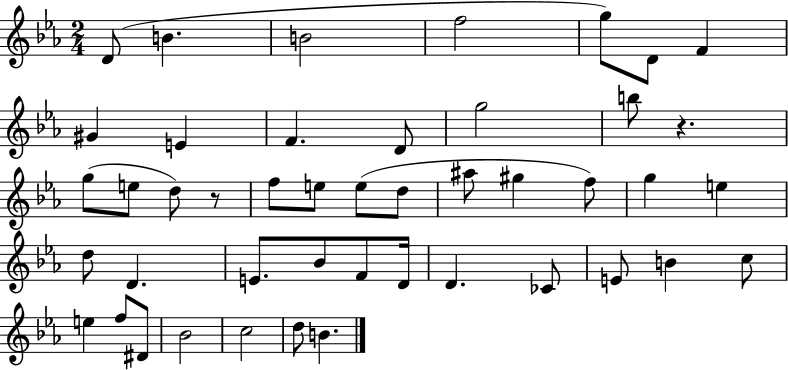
{
  \clef treble
  \numericTimeSignature
  \time 2/4
  \key ees \major
  d'8( b'4. | b'2 | f''2 | g''8) d'8 f'4 | \break gis'4 e'4 | f'4. d'8 | g''2 | b''8 r4. | \break g''8( e''8 d''8) r8 | f''8 e''8 e''8( d''8 | ais''8 gis''4 f''8) | g''4 e''4 | \break d''8 d'4. | e'8. bes'8 f'8 d'16 | d'4. ces'8 | e'8 b'4 c''8 | \break e''4 f''8 dis'8 | bes'2 | c''2 | d''8 b'4. | \break \bar "|."
}